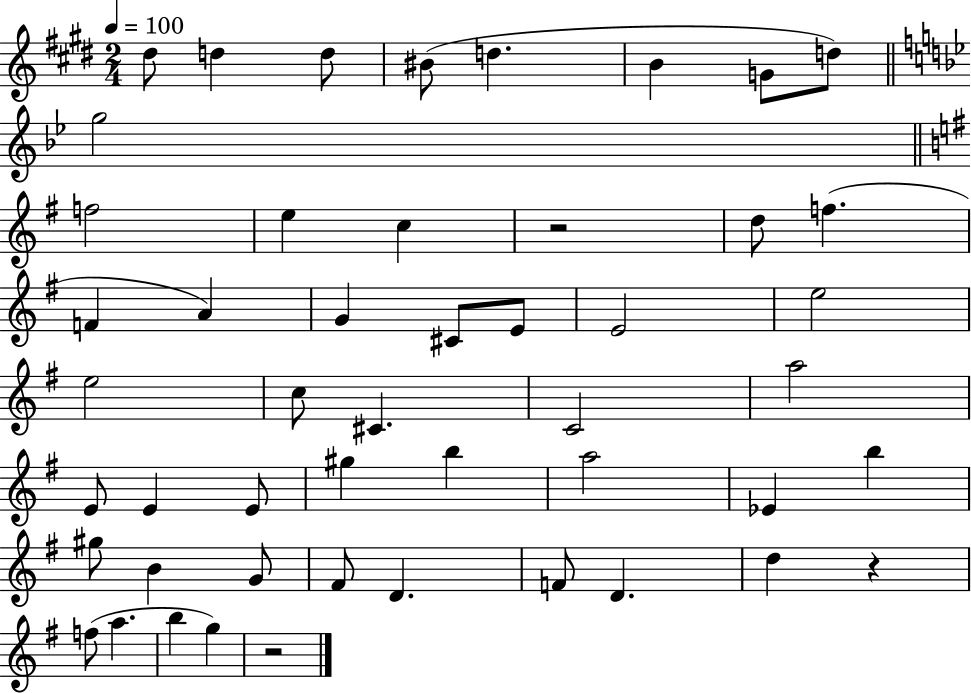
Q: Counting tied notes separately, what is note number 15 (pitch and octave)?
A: F4